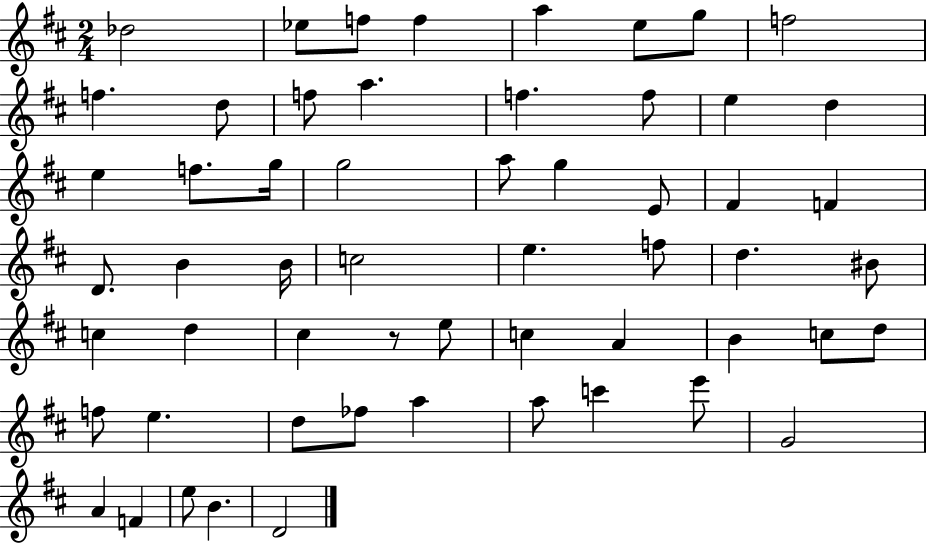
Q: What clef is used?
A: treble